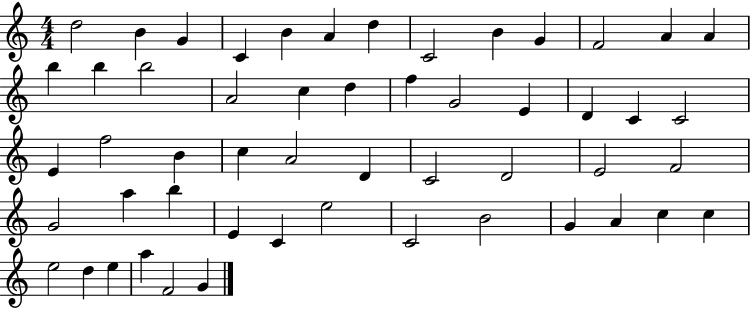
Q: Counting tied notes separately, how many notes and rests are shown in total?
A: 53